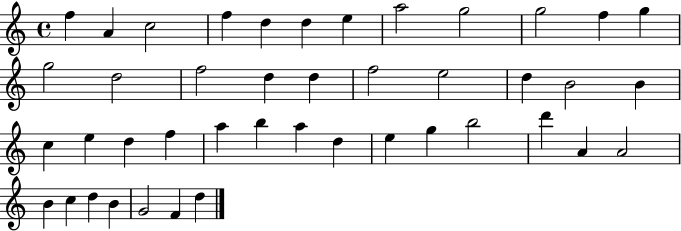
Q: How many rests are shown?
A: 0